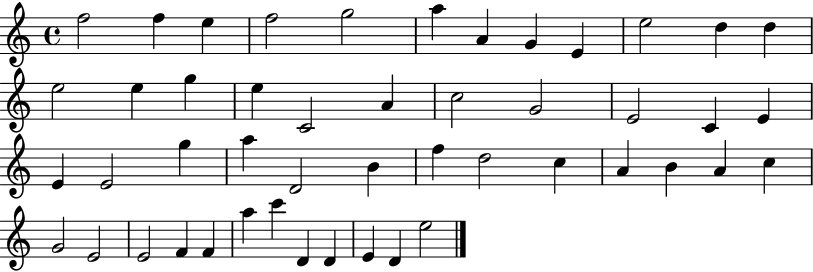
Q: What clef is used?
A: treble